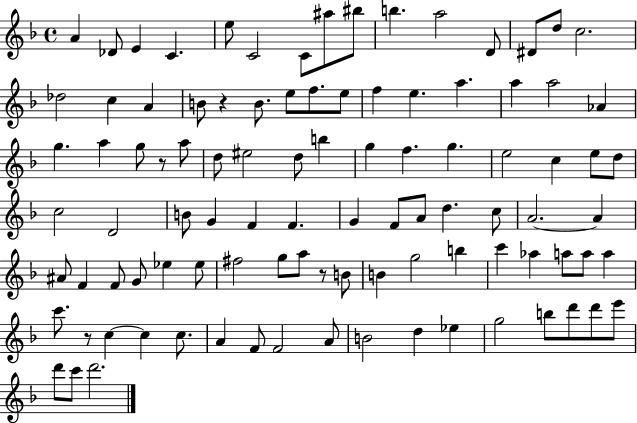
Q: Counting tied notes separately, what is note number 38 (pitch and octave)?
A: G5